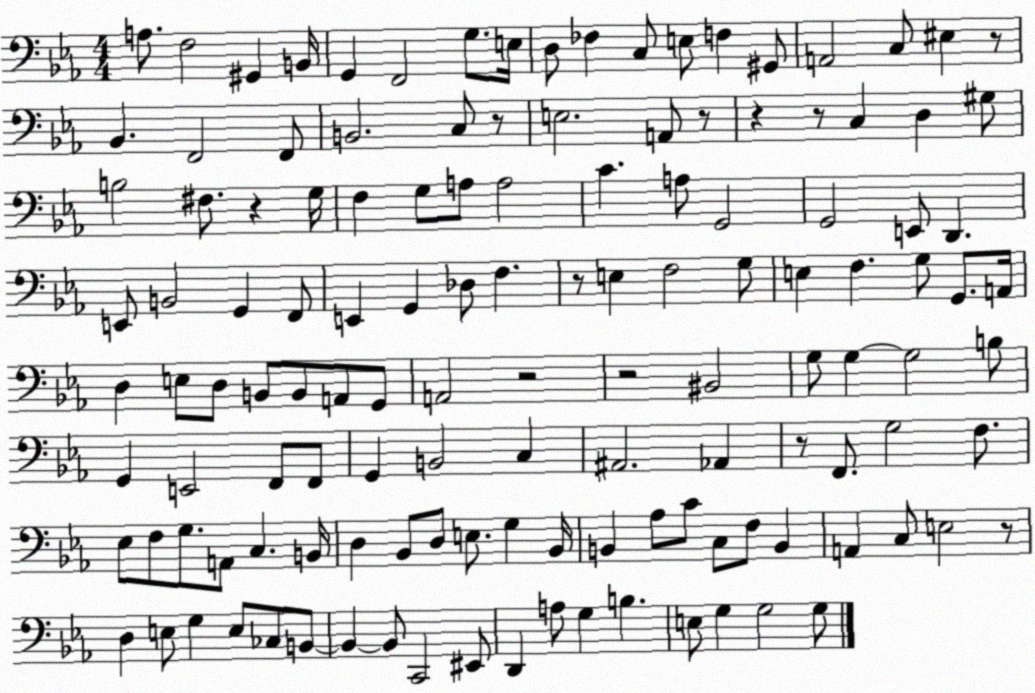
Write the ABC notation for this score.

X:1
T:
M:4/4
L:1/8
K:Eb clef=bass
=A,3/2 F,4 ^G,,2 =B,,/2 | G,,2 F,,4 G,3/2 =E,/2 | D, _F,2 C, =E, =F,2 ^G,, | =A,,4 C, ^E,2 z |
B,,3 F,,4 F,, | =B,,6 C, z | =E,6 =A,, z | z2 z C,2 D,2 ^G, |
=B,4 ^F,3/2 z2 G,/2 | F,2 G, =A, =A,4 | C3 =A, G,,4 | G,,4 =E,, D,,3 |
=E,, =B,,4 G,,2 F,, | =E,,2 G,,2 _D, F,3 | z =E,2 F,4 G, | =E,2 F,3 G, G,,3/2 =A,,/2 |
D,2 =E, D, =B,, =B,, =A,, G,, | =A,,4 z4 | z4 ^B,,4 | G, G,2- G,4 =B, |
G,,2 =E,,4 F,, F,, | G,,2 =B,,4 C,2 | ^A,,6 _A,,2 | z F,,3/2 G,4 F,3/2 |
E, F, G,3/2 =A,, C,3 =B,,/2 | D,2 B,, D, =E,3/2 G,2 B,,/2 | =B,,2 A, C C, F, =B,,2 | =A,,2 C, =E,4 z |
D,2 =E, G,2 =E, _C, =B,,- | =B,,2- =B,, C,,4 ^E,, | D,,2 =A, G,2 =B,3 | =E, G,2 G,4 G, |]